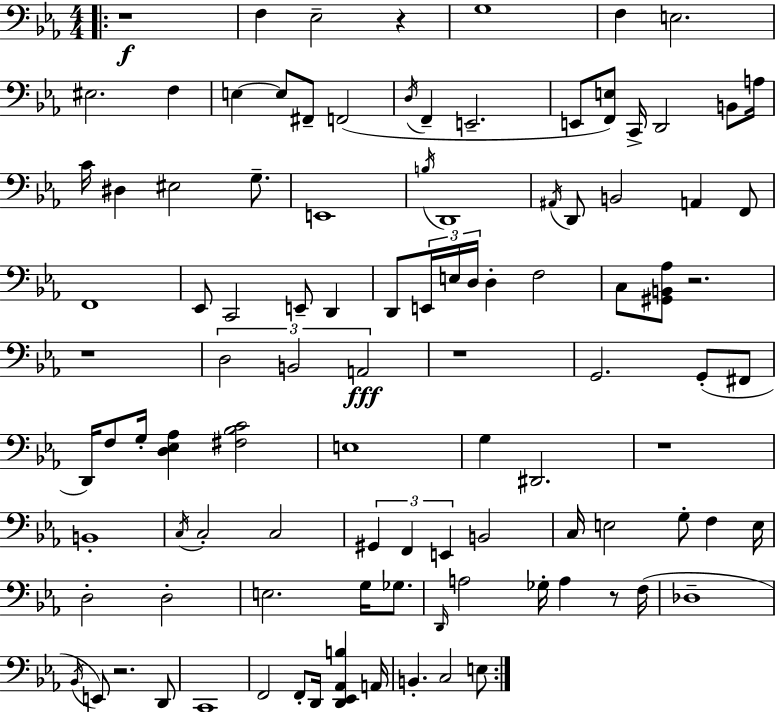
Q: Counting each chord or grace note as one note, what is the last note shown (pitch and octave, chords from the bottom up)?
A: E3